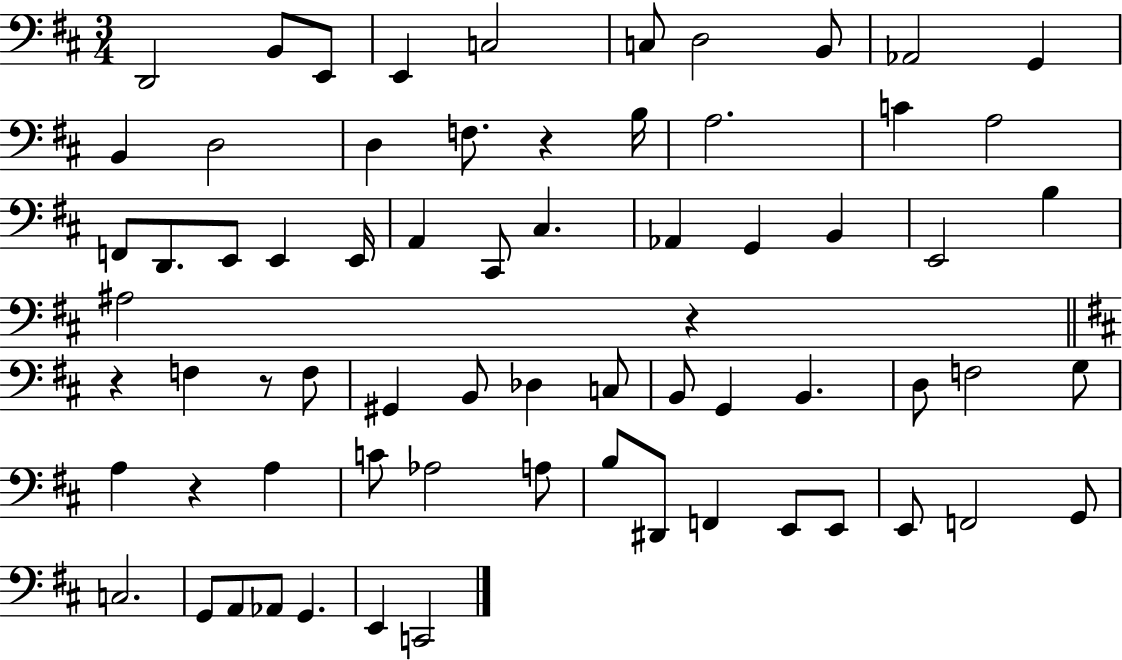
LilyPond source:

{
  \clef bass
  \numericTimeSignature
  \time 3/4
  \key d \major
  d,2 b,8 e,8 | e,4 c2 | c8 d2 b,8 | aes,2 g,4 | \break b,4 d2 | d4 f8. r4 b16 | a2. | c'4 a2 | \break f,8 d,8. e,8 e,4 e,16 | a,4 cis,8 cis4. | aes,4 g,4 b,4 | e,2 b4 | \break ais2 r4 | \bar "||" \break \key d \major r4 f4 r8 f8 | gis,4 b,8 des4 c8 | b,8 g,4 b,4. | d8 f2 g8 | \break a4 r4 a4 | c'8 aes2 a8 | b8 dis,8 f,4 e,8 e,8 | e,8 f,2 g,8 | \break c2. | g,8 a,8 aes,8 g,4. | e,4 c,2 | \bar "|."
}